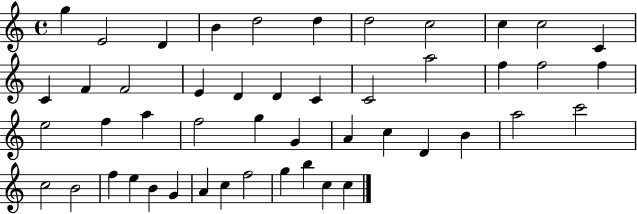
{
  \clef treble
  \time 4/4
  \defaultTimeSignature
  \key c \major
  g''4 e'2 d'4 | b'4 d''2 d''4 | d''2 c''2 | c''4 c''2 c'4 | \break c'4 f'4 f'2 | e'4 d'4 d'4 c'4 | c'2 a''2 | f''4 f''2 f''4 | \break e''2 f''4 a''4 | f''2 g''4 g'4 | a'4 c''4 d'4 b'4 | a''2 c'''2 | \break c''2 b'2 | f''4 e''4 b'4 g'4 | a'4 c''4 f''2 | g''4 b''4 c''4 c''4 | \break \bar "|."
}